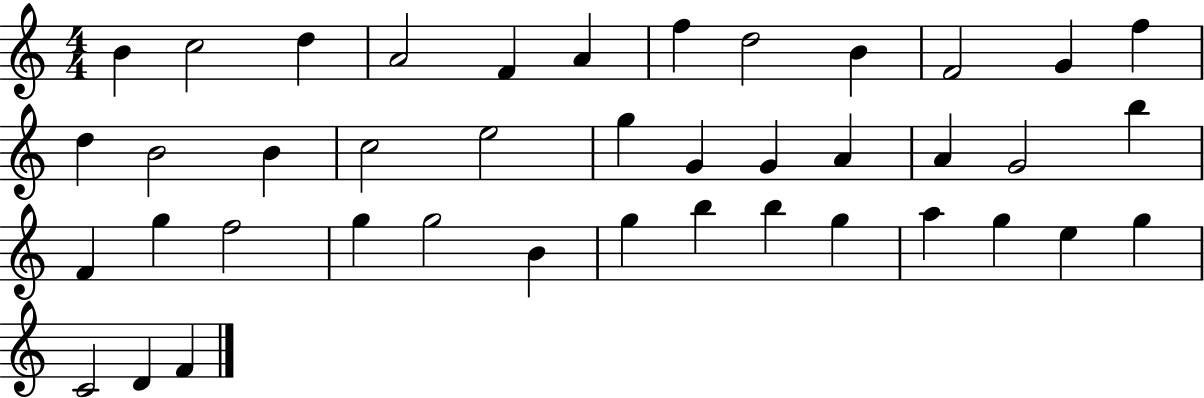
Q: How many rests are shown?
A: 0